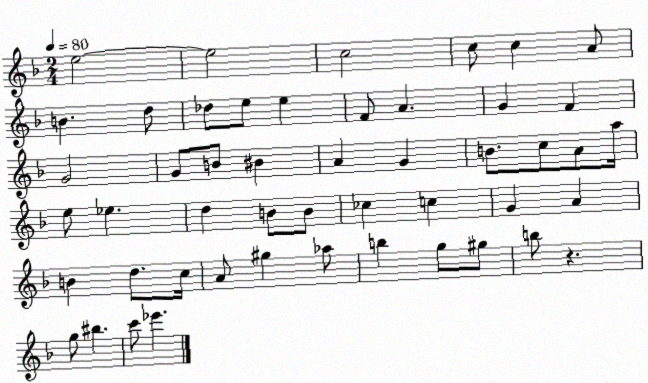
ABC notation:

X:1
T:
M:2/4
L:1/8
Q:1/4=80
K:F
e4- | e4 | c4 | c c2 A |
=B3 d | _d e e2 | F A3 | G2 F2 |
G4 | G =B ^B2 | A2 G2 | =B3/2 c A a/2 |
e _e3 | d2 =B =B | _c2 =c2 | G2 A2 |
=B2 d3/2 c/2 | A ^g2 _a | =b2 g ^g | =b z3 |
g ^b3 | c' _e'3 |]